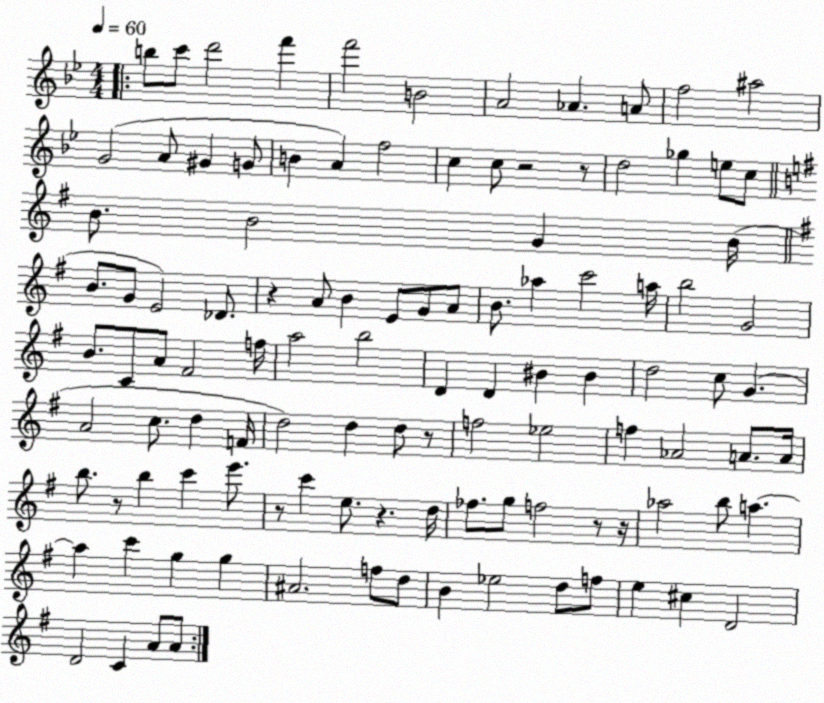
X:1
T:
M:4/4
L:1/8
Q:1/4=60
K:Bb
|: =b c' d'4 f'2 | f'4 =B4 | A4 _A3 =A | f4 ^a4 |
(G4 A ^G2 =G | =B2 A2) f4 | c2 c z4 z | d4 _g2 =e c ||
K:Em
B3/2 B4 G2 (B/2 ||
K:Em
B3/2 G E4) _D3/2 | z2 A B2 E G A | B3/2 _a2 c'4 =a/2 | b4 G4 |
B3/2 C A F4 =f/2 | a4 b4 | D2 D2 ^B2 ^B2 | d4 c (G3 |
A4 c3/2 d2 =F/2 | d4) d2 d z | =f4 _e4 | =f2 _A4 =A3/2 =A/2 |
b3/2 z b2 c'2 e'3/2 | z c'2 e3/2 z3 d/2 | _f3/2 g =f4 z z/2 | _a4 b =a3- |
a2 c'2 g2 g2 | ^A6 =f d | B2 _e4 d =f | e2 ^c2 D4 |
D4 C2 A A :|